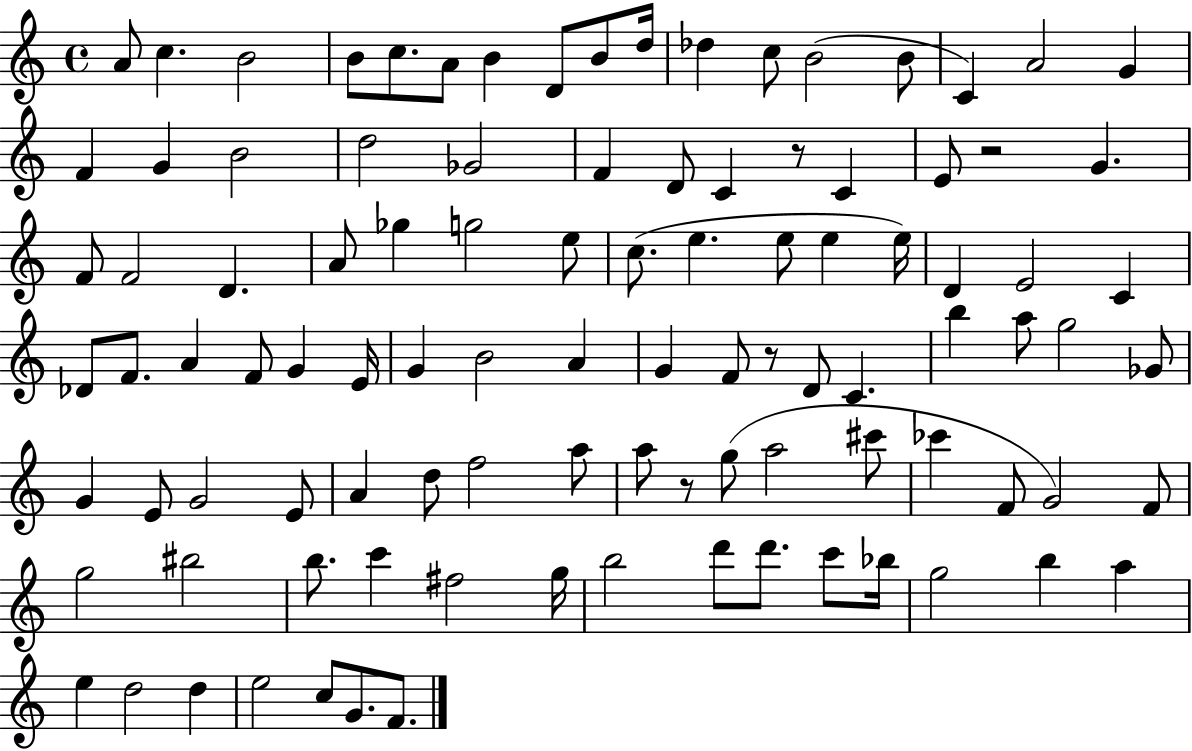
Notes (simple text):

A4/e C5/q. B4/h B4/e C5/e. A4/e B4/q D4/e B4/e D5/s Db5/q C5/e B4/h B4/e C4/q A4/h G4/q F4/q G4/q B4/h D5/h Gb4/h F4/q D4/e C4/q R/e C4/q E4/e R/h G4/q. F4/e F4/h D4/q. A4/e Gb5/q G5/h E5/e C5/e. E5/q. E5/e E5/q E5/s D4/q E4/h C4/q Db4/e F4/e. A4/q F4/e G4/q E4/s G4/q B4/h A4/q G4/q F4/e R/e D4/e C4/q. B5/q A5/e G5/h Gb4/e G4/q E4/e G4/h E4/e A4/q D5/e F5/h A5/e A5/e R/e G5/e A5/h C#6/e Cb6/q F4/e G4/h F4/e G5/h B#5/h B5/e. C6/q F#5/h G5/s B5/h D6/e D6/e. C6/e Bb5/s G5/h B5/q A5/q E5/q D5/h D5/q E5/h C5/e G4/e. F4/e.